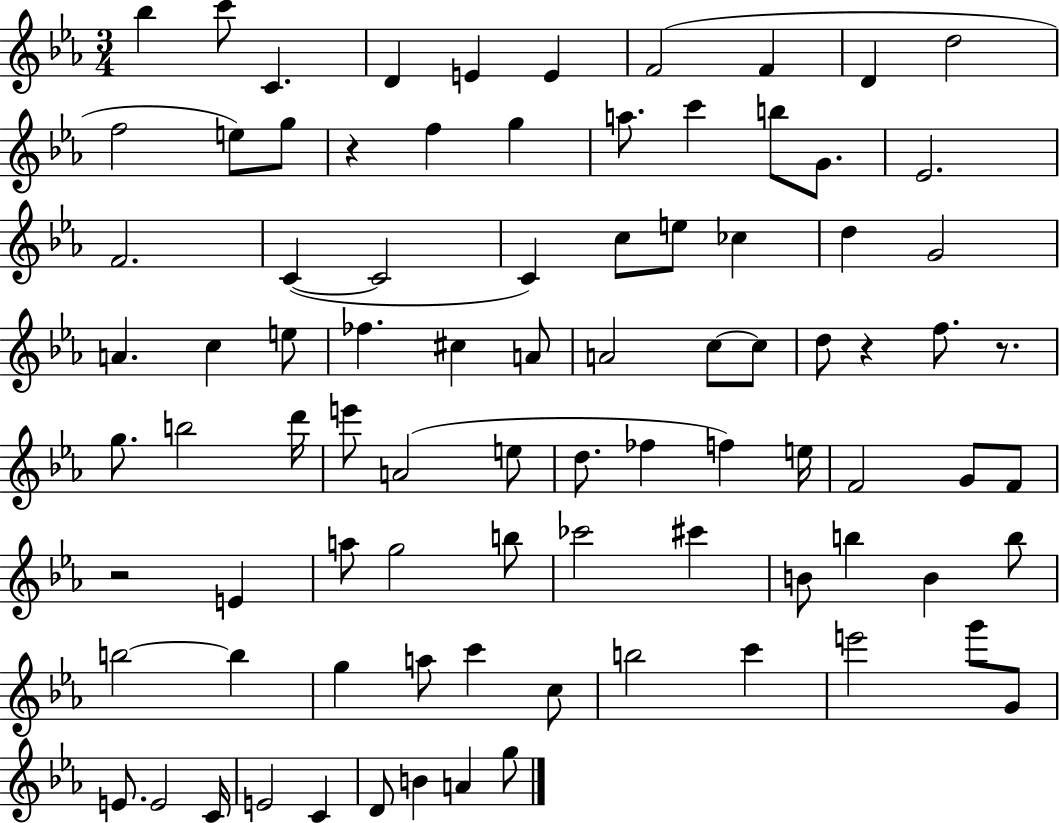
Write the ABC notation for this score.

X:1
T:
M:3/4
L:1/8
K:Eb
b2 c' C3 | D2 =E2 =E2 | (F4 F2 | D2 d4 |
f4 =e) g | z2 f2 g2 | =a3/2 c'2 =b G3/2 | E6 |
F6 | (C2- C4 | C2) c =e _c2 | d2 G4 |
=A3 c2 =e | _f3 ^c2 =A | =A4 c- c | d z2 f3/2 z3/2 |
g3/2 =b4 d'/2 | =e' (=A4 =e | d3/2 _f2 =f2) =e/2 | F4 G F |
z4 =E2 | =a g4 =b | _c'4 ^c'2 | =B =b2 =B2 =b |
=b4- =b2 | g2 =a c'2 c | =b4 c'2 | =e'4 g' G |
=E3/2 =E4 C/2 | =E4 C2 | D =B2 =A2 g |]